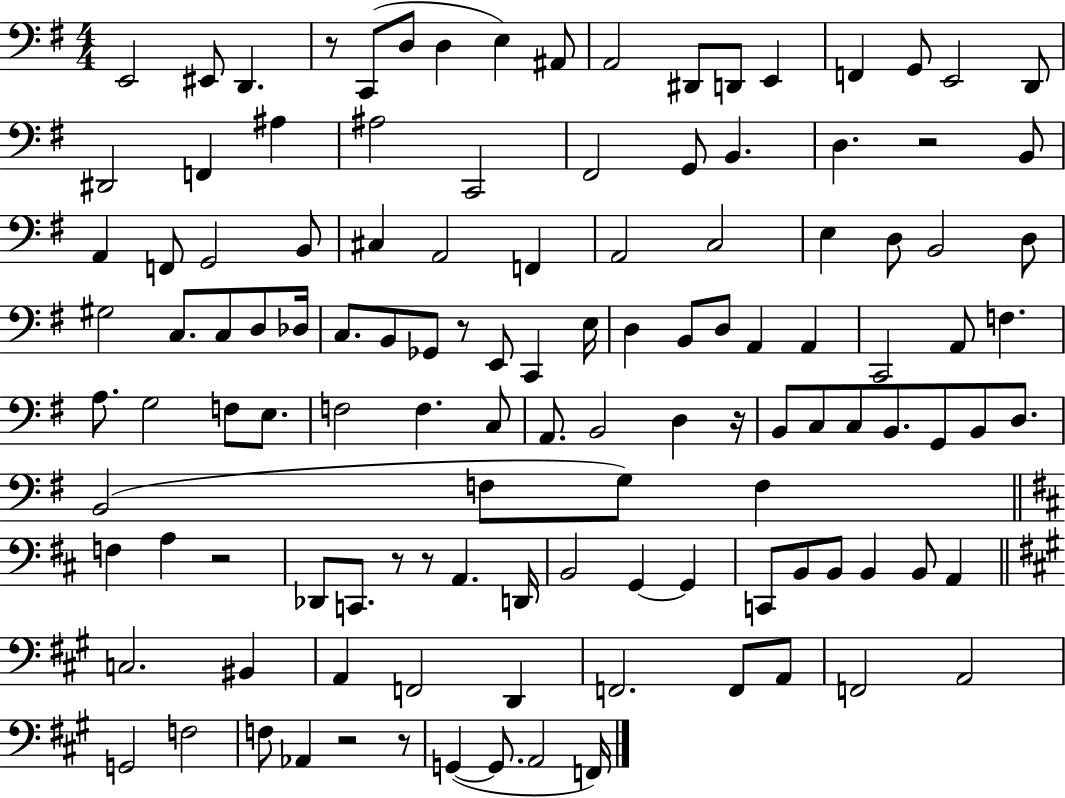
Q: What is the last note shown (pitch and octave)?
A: F2